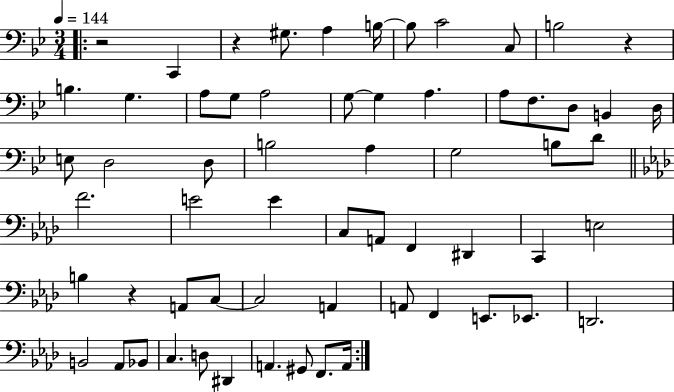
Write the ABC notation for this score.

X:1
T:
M:3/4
L:1/8
Q:1/4=144
K:Bb clef=bass
|: z4 C,,2 | z2 ^G,3/2 A,2 =B,/2- | =B, C4 C, | =B,4 z2 |
=B,3 G,3 | A, G, A,4 | G,- G,2 A,3 | A, F,3/2 D, =B,,2 D,/2 |
=E, D,4 D, | =B,4 A,2 | G,4 =B, D ||
K:Fm clef=bass
F6 | =E4 =E2 | C, =A,, F,,2 ^D,,2 | C,,2 =E,4 |
=B,2 z2 =A,, C,- | C,4 =A,,2 | =A,, F,,2 =E,,3/2 _E,,3/2 | =D,,6 |
=B,,4 A,, _B,, | C,3 =D, ^D,,2 | =A,,3 ^G,, F,,3/2 =A,,/2 :|